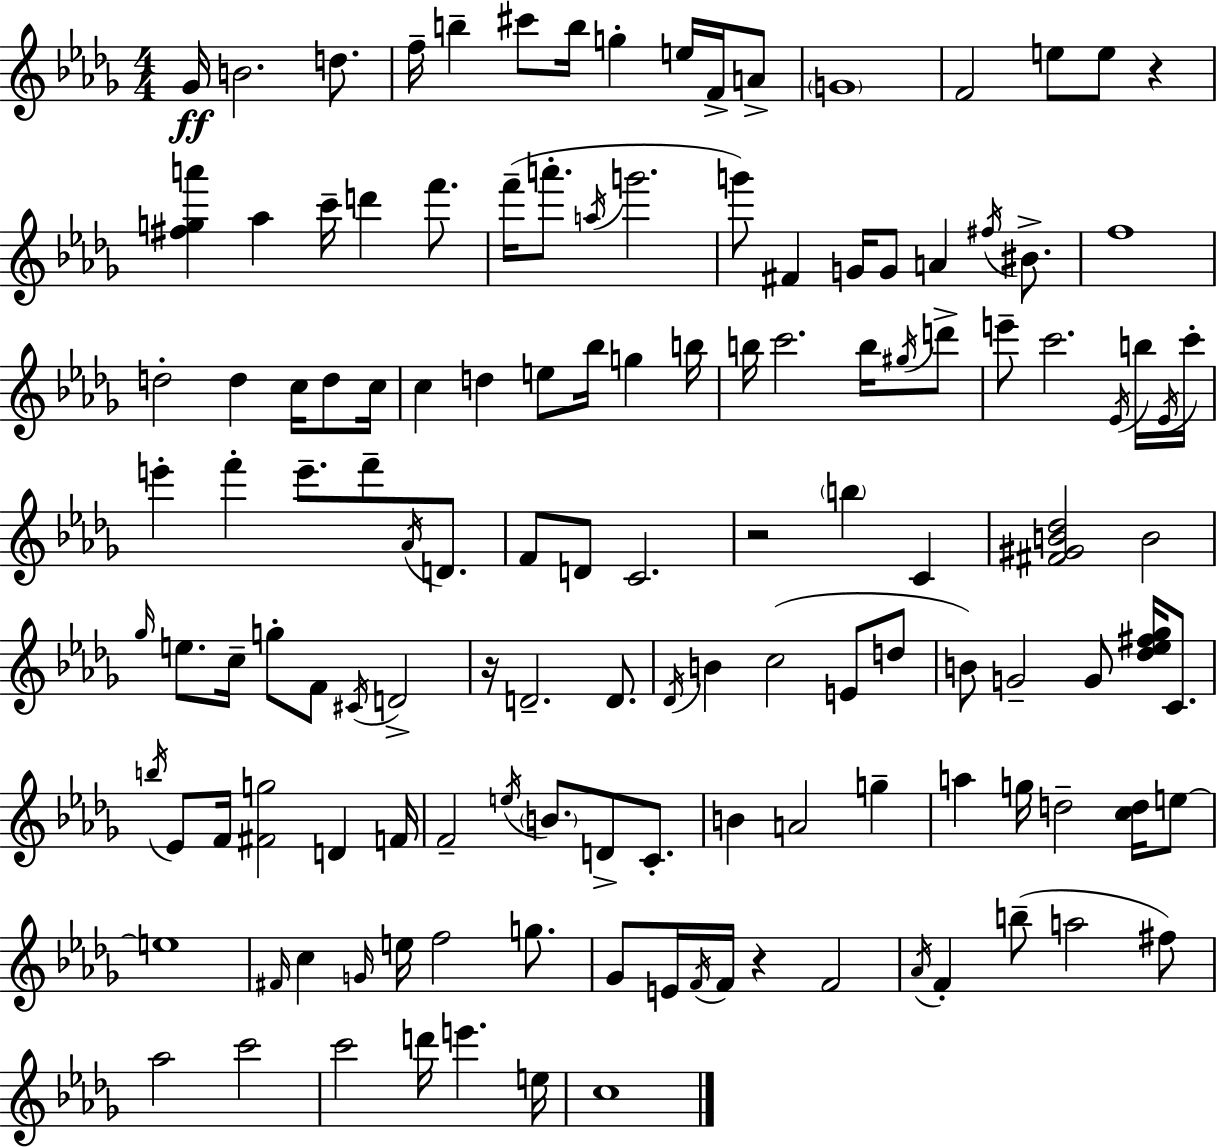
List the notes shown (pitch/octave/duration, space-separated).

Gb4/s B4/h. D5/e. F5/s B5/q C#6/e B5/s G5/q E5/s F4/s A4/e G4/w F4/h E5/e E5/e R/q [F#5,G5,A6]/q Ab5/q C6/s D6/q F6/e. F6/s A6/e. {A5/s} G6/h. G6/e F#4/q G4/s G4/e A4/q {F#5/s} B#4/e. F5/w D5/h D5/q C5/s D5/e C5/s C5/q D5/q E5/e Bb5/s G5/q B5/s B5/s C6/h. B5/s {G#5/s} D6/e E6/e C6/h. {Eb4/s} B5/s {Eb4/s} C6/s E6/q F6/q E6/e. F6/e {Ab4/s} D4/e. F4/e D4/e C4/h. R/h B5/q C4/q [F#4,G#4,B4,Db5]/h B4/h {Gb5/s} E5/e. C5/s G5/e F4/e {C#4/s} D4/h R/s D4/h. D4/e. {Db4/s} B4/q C5/h E4/e D5/e B4/e G4/h G4/e [Db5,Eb5,F#5,Gb5]/s C4/e. {B5/s} Eb4/e F4/s [F#4,G5]/h D4/q F4/s F4/h {E5/s} B4/e. D4/e C4/e. B4/q A4/h G5/q A5/q G5/s D5/h [C5,D5]/s E5/e E5/w {F#4/s} C5/q {G4/s} E5/s F5/h G5/e. Gb4/e E4/s {F4/s} F4/s R/q F4/h {Ab4/s} F4/q B5/e A5/h F#5/e Ab5/h C6/h C6/h D6/s E6/q. E5/s C5/w